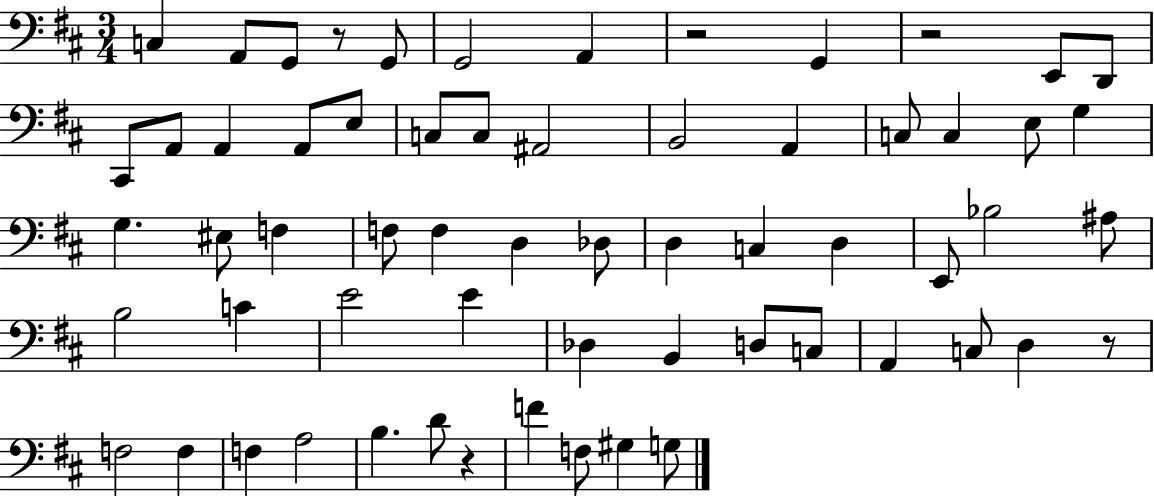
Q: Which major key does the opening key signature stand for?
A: D major